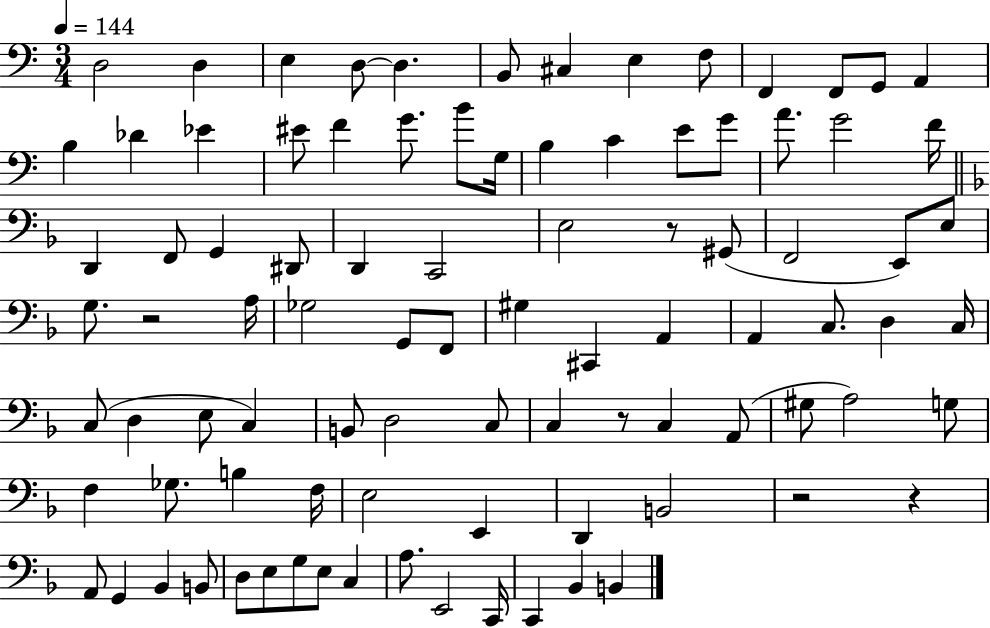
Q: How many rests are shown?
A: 5